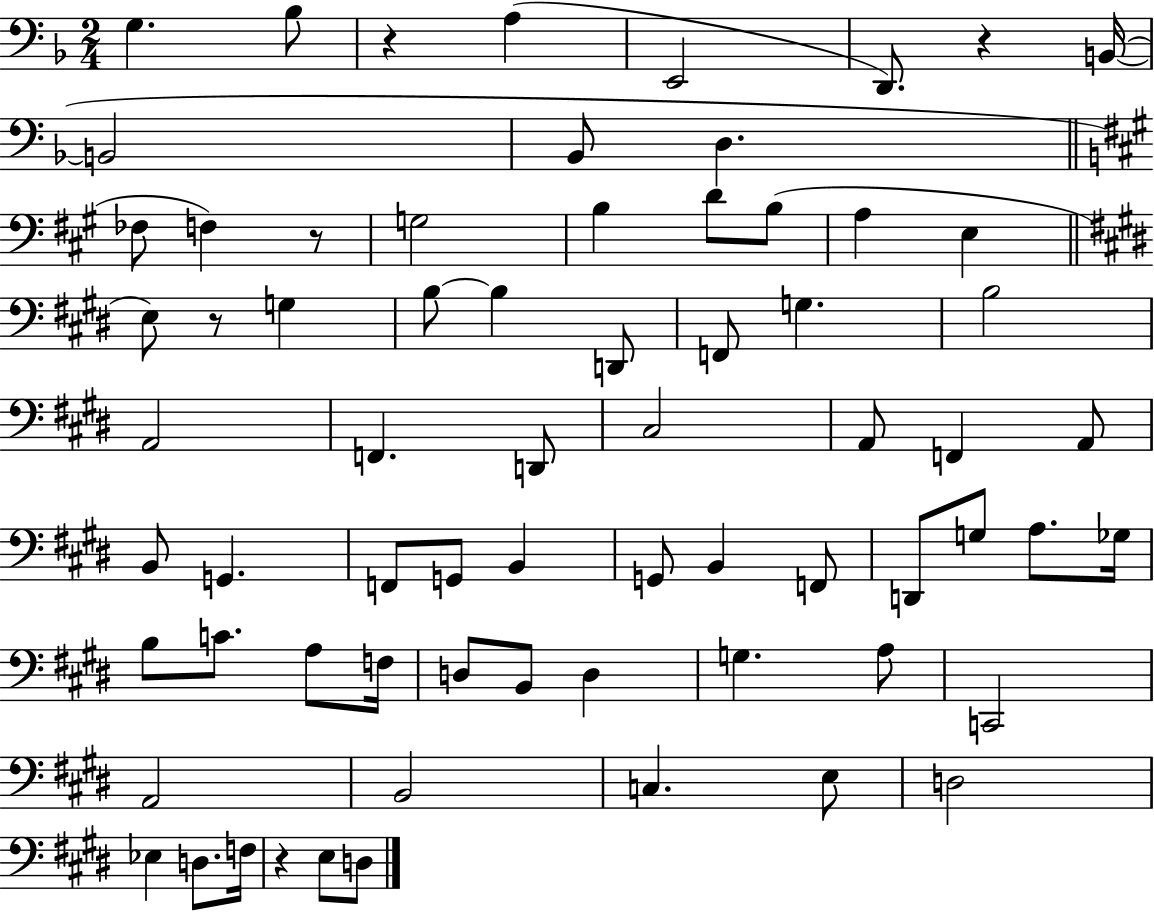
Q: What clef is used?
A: bass